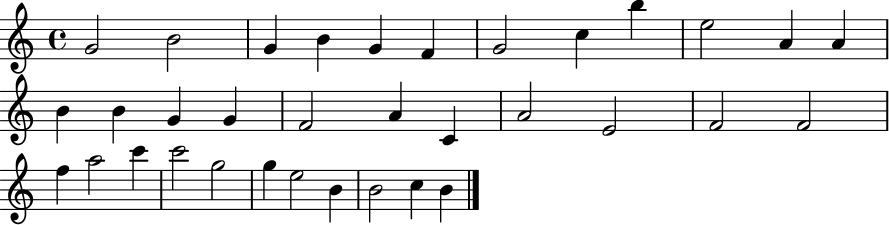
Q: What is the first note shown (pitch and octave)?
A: G4